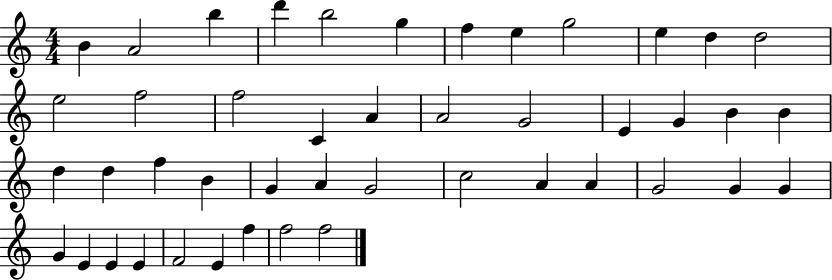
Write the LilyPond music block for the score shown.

{
  \clef treble
  \numericTimeSignature
  \time 4/4
  \key c \major
  b'4 a'2 b''4 | d'''4 b''2 g''4 | f''4 e''4 g''2 | e''4 d''4 d''2 | \break e''2 f''2 | f''2 c'4 a'4 | a'2 g'2 | e'4 g'4 b'4 b'4 | \break d''4 d''4 f''4 b'4 | g'4 a'4 g'2 | c''2 a'4 a'4 | g'2 g'4 g'4 | \break g'4 e'4 e'4 e'4 | f'2 e'4 f''4 | f''2 f''2 | \bar "|."
}